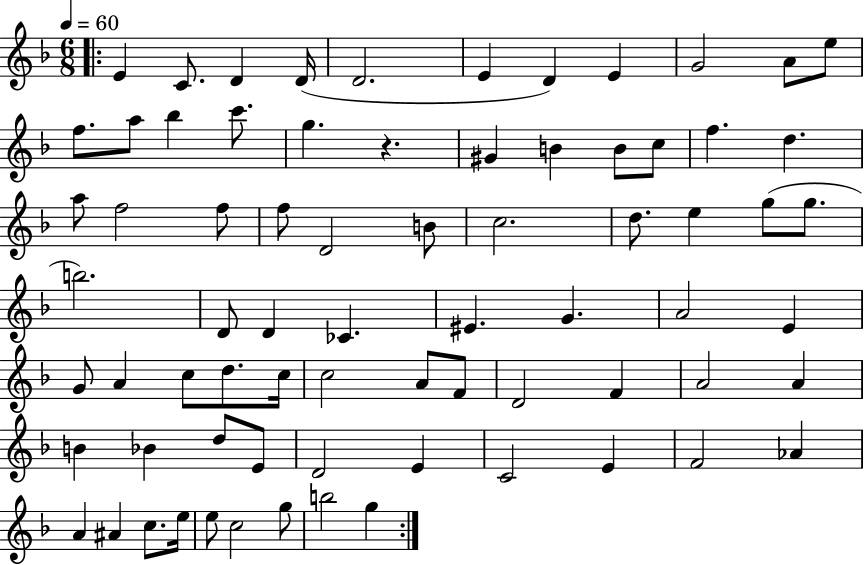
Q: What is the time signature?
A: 6/8